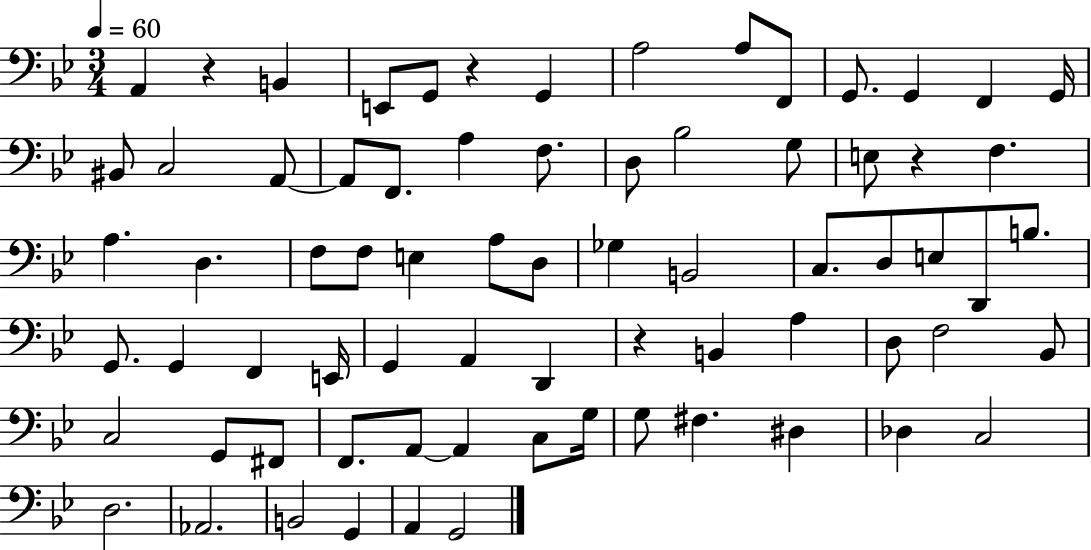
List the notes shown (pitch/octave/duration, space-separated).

A2/q R/q B2/q E2/e G2/e R/q G2/q A3/h A3/e F2/e G2/e. G2/q F2/q G2/s B#2/e C3/h A2/e A2/e F2/e. A3/q F3/e. D3/e Bb3/h G3/e E3/e R/q F3/q. A3/q. D3/q. F3/e F3/e E3/q A3/e D3/e Gb3/q B2/h C3/e. D3/e E3/e D2/e B3/e. G2/e. G2/q F2/q E2/s G2/q A2/q D2/q R/q B2/q A3/q D3/e F3/h Bb2/e C3/h G2/e F#2/e F2/e. A2/e A2/q C3/e G3/s G3/e F#3/q. D#3/q Db3/q C3/h D3/h. Ab2/h. B2/h G2/q A2/q G2/h